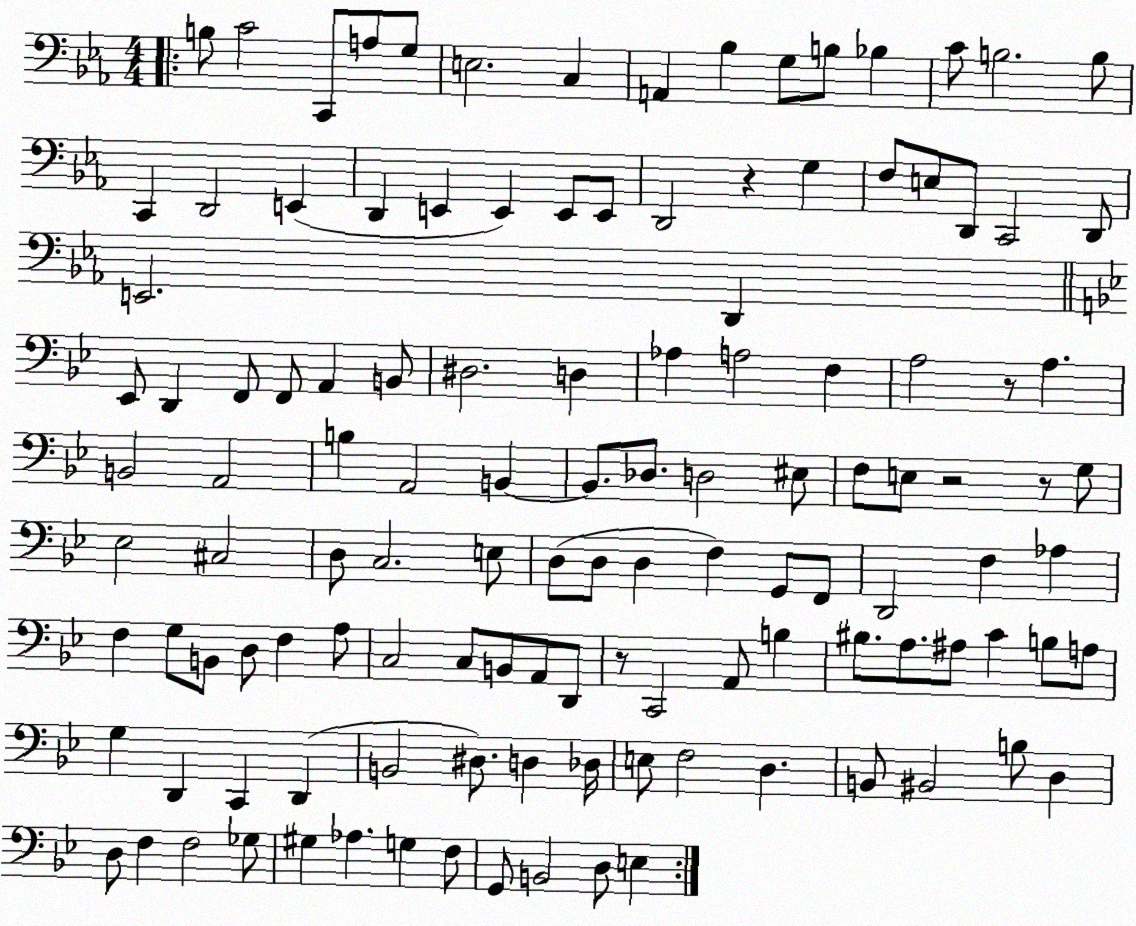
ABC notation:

X:1
T:
M:4/4
L:1/8
K:Eb clef=bass
|: =B, C4 C,, =A, G, | =E,6 C,2 | =A,,2 B,2 G, =B, _B,2 | C =B,6 =B, |
C,,2 D,,4 (=E,,2 | D,,2 =E,,2 =E,,2) =E,, =E,, | D,,4 z2 G,2 | F, =E, D,, C,,4 D,, |
=E,,6 D,,2 ||
K:Bb clef=bass
E,, D,,2 F,, F,, A,,2 =B,, | ^D,6 =D,2 | _A,2 =A,4 F,2 | A,4 z A,3 |
=B,,4 A,,4 | =B,2 A,,4 =B,,2- | =B,,3/2 _D,3/2 =D,4 ^E, | F, =E, z4 z G, |
E,4 ^C,4 | D, C,6 =E, | (D, D, D,2 F,2) G,, F,, | D,,4 F,2 _A,2 |
F,2 G, =B,, D, F,2 A, | C,4 C, =B,, A,, D,, | z C,,4 A,, =B,2 | ^B,3/2 A,3/2 ^A, C2 =B, =A, |
G,2 D,,2 C,,2 (D,,2 | =B,,4 ^D,3/2) =D,2 _D,/2 | =E, F,4 D,3 | =B,, ^B,,4 =B, D,2 |
D, F,2 F,4 _G, | ^G,2 _A,3 =G,2 F, | G,, =B,,4 D, =E,2 :|